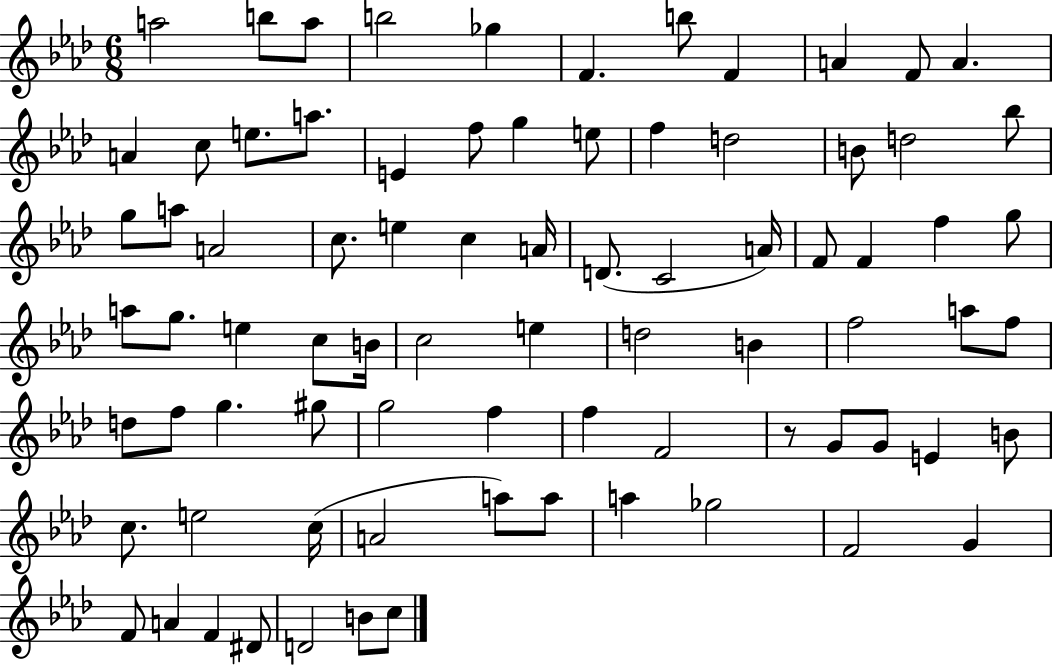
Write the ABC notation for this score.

X:1
T:
M:6/8
L:1/8
K:Ab
=a4 =b =a | =b4 _g2 | F3 =b F2 | =A2 F =A3 |
=A2 c =e3/2 =a3/2 | =E2 f g2 =e | f2 =d4 | =B =d4 _b |
g =a =A4 | c3/2 =e2 c2 =A/2 | (=D3/2 C4 =A/2) | F F2 f2 g |
=a g3/2 =e2 c =B/2 | c4 =e2 | =d4 =B2 | f4 =a f |
=d f g3 ^g | g4 f2 | f2 F4 | z G G =E2 =B |
c3/2 =e4 (c/2 | =A4 =a) =a | =a2 _g4 | F4 G2 |
F =A2 F2 ^D | =D4 =B c |]